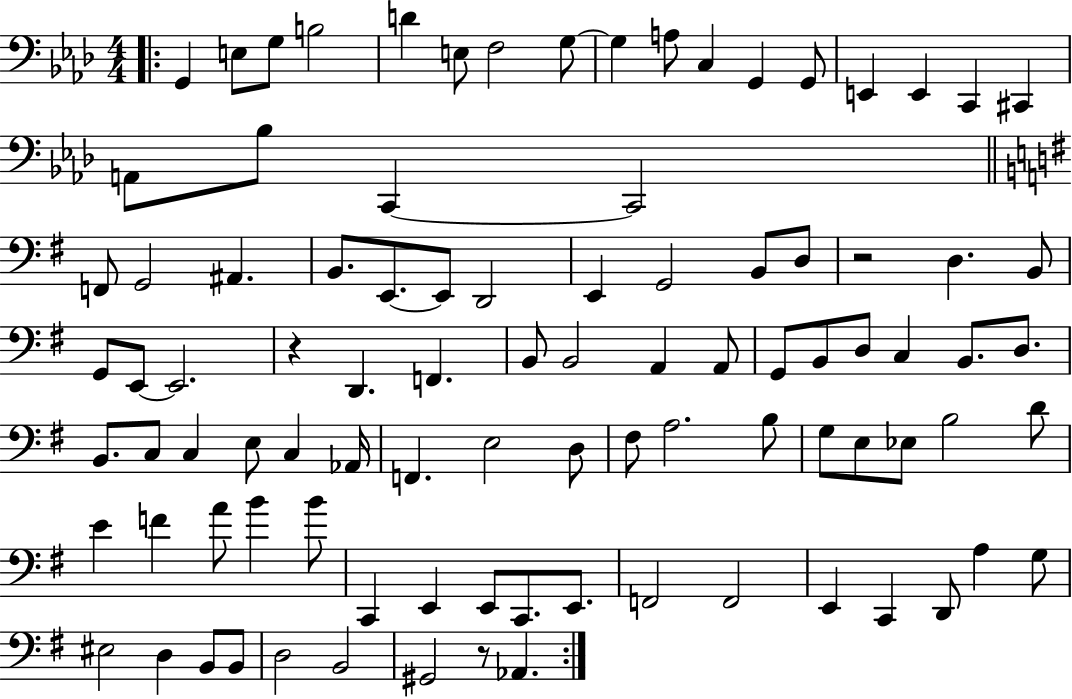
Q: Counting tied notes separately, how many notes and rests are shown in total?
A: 94